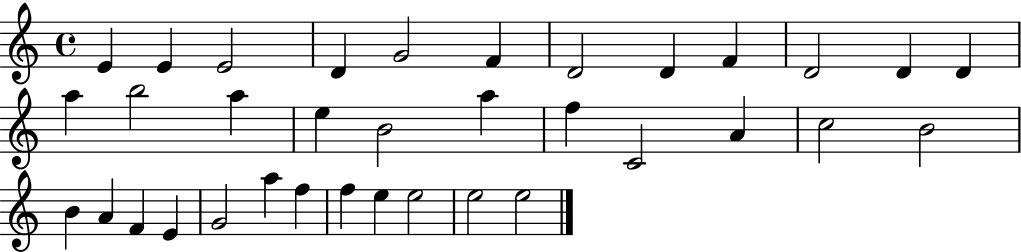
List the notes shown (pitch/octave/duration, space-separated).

E4/q E4/q E4/h D4/q G4/h F4/q D4/h D4/q F4/q D4/h D4/q D4/q A5/q B5/h A5/q E5/q B4/h A5/q F5/q C4/h A4/q C5/h B4/h B4/q A4/q F4/q E4/q G4/h A5/q F5/q F5/q E5/q E5/h E5/h E5/h